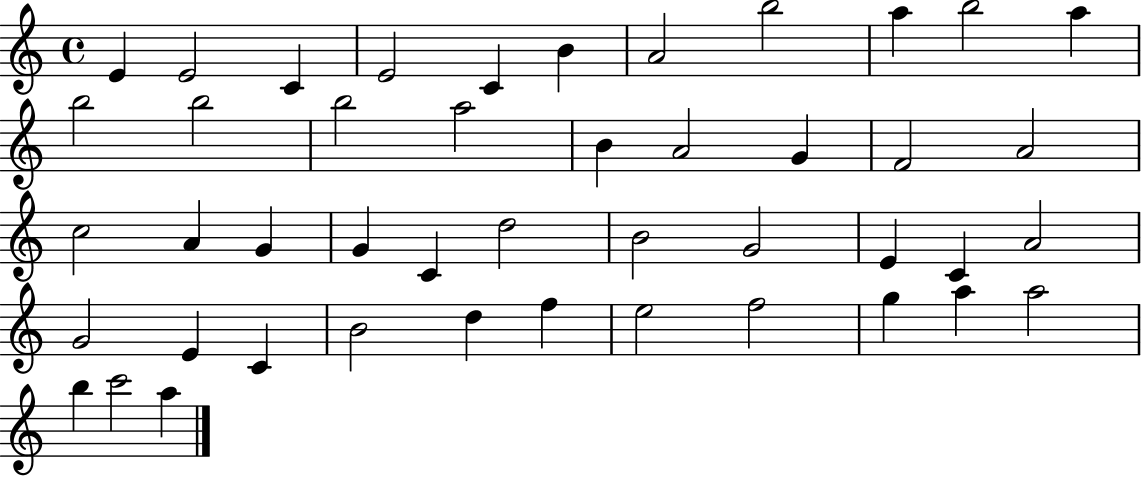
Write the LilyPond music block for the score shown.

{
  \clef treble
  \time 4/4
  \defaultTimeSignature
  \key c \major
  e'4 e'2 c'4 | e'2 c'4 b'4 | a'2 b''2 | a''4 b''2 a''4 | \break b''2 b''2 | b''2 a''2 | b'4 a'2 g'4 | f'2 a'2 | \break c''2 a'4 g'4 | g'4 c'4 d''2 | b'2 g'2 | e'4 c'4 a'2 | \break g'2 e'4 c'4 | b'2 d''4 f''4 | e''2 f''2 | g''4 a''4 a''2 | \break b''4 c'''2 a''4 | \bar "|."
}